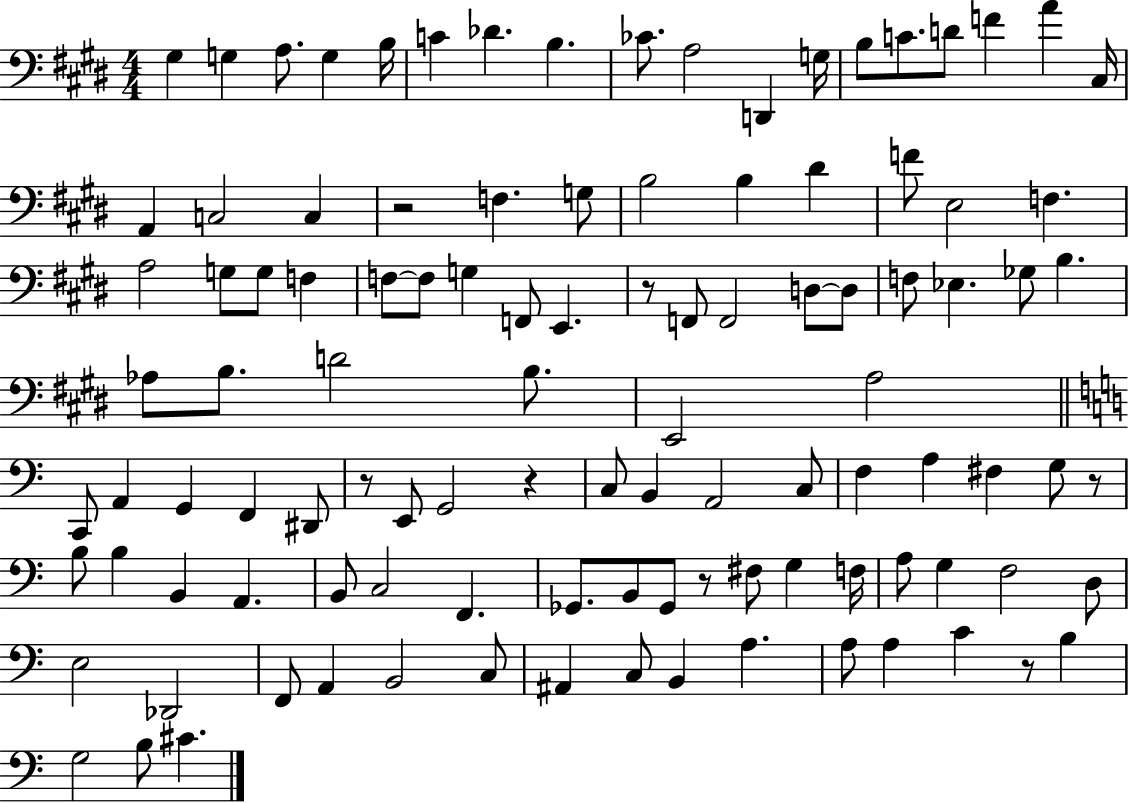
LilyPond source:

{
  \clef bass
  \numericTimeSignature
  \time 4/4
  \key e \major
  gis4 g4 a8. g4 b16 | c'4 des'4. b4. | ces'8. a2 d,4 g16 | b8 c'8. d'8 f'4 a'4 cis16 | \break a,4 c2 c4 | r2 f4. g8 | b2 b4 dis'4 | f'8 e2 f4. | \break a2 g8 g8 f4 | f8~ f8 g4 f,8 e,4. | r8 f,8 f,2 d8~ d8 | f8 ees4. ges8 b4. | \break aes8 b8. d'2 b8. | e,2 a2 | \bar "||" \break \key c \major c,8 a,4 g,4 f,4 dis,8 | r8 e,8 g,2 r4 | c8 b,4 a,2 c8 | f4 a4 fis4 g8 r8 | \break b8 b4 b,4 a,4. | b,8 c2 f,4. | ges,8. b,8 ges,8 r8 fis8 g4 f16 | a8 g4 f2 d8 | \break e2 des,2 | f,8 a,4 b,2 c8 | ais,4 c8 b,4 a4. | a8 a4 c'4 r8 b4 | \break g2 b8 cis'4. | \bar "|."
}